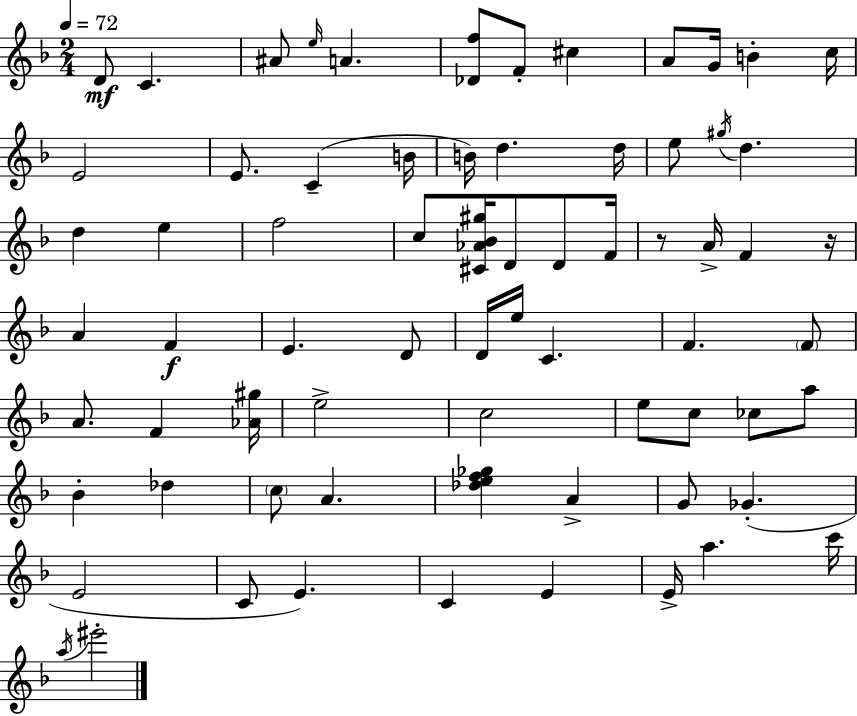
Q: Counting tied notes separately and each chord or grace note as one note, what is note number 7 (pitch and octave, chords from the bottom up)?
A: F4